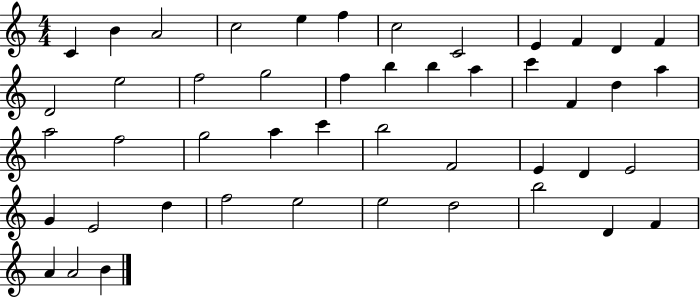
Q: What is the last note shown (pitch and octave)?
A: B4